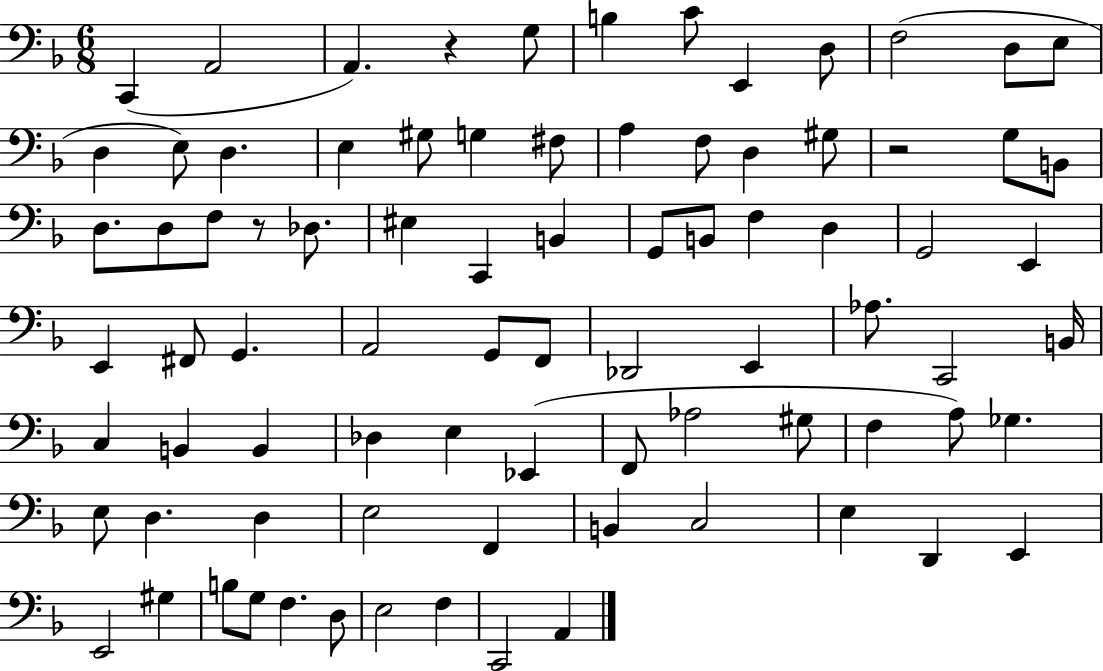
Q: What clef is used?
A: bass